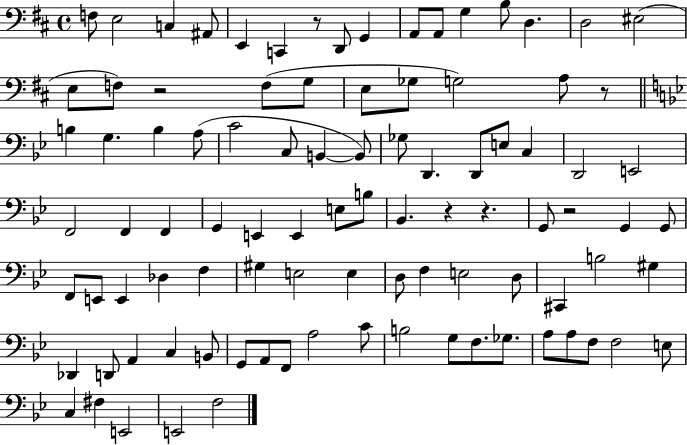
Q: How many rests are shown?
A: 6